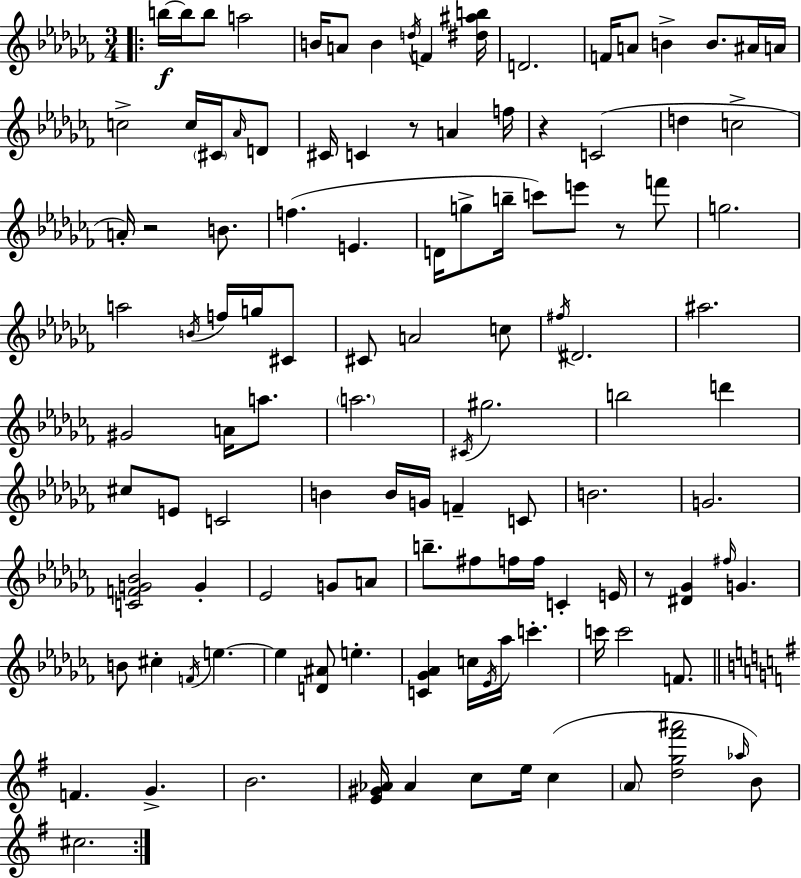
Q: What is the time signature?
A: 3/4